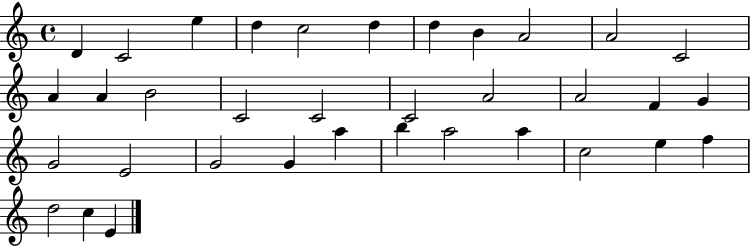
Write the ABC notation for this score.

X:1
T:
M:C
L:1/8
K:C
D2 C4 e2 | d2 c4 d2 | d2 B2 A4 | A4 C4 |
A2 A2 B4 | C4 C4 | C4 A4 | A4 F2 G2 |
G4 E4 | G4 G2 a2 | b2 a4 a2 | c4 e2 f2 |
d4 c2 E2 |]